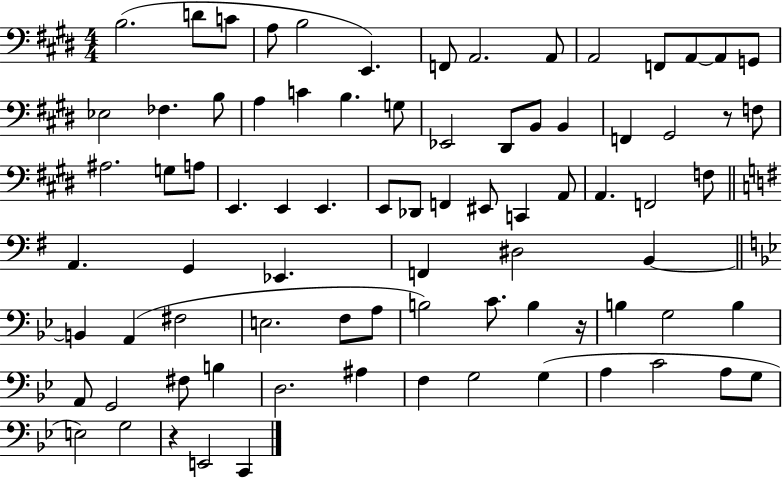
X:1
T:
M:4/4
L:1/8
K:E clef=bass
(B,6 =D =C | A, B,4 E,,3) | =F,, A,,6 A,, | A,,4 =F,, A,,- A,, =G,, |
_E,4 _F,3 B, | A,2 =C2 B,3 =G, | _E,,4 D,, B,, B,,2 | =F,,2 G,,4 z =F, |
^A,6 =G, =A, | E,,3 E,,2 E,,3 | E,, _D,, =F,,2 ^E,, =C,,2 A,, | A,,3 =F,,4 =F, ||
K:G clef=bass
A,,3 G,,2 _E,,3 | =F,,2 ^D,4 B,,2- ||
K:Bb clef=bass
=B,,2 (A,,2 ^F,4 | =E,6 F, A, | =B,4) C3/2 =B,2 z/2 | =B,2 G,4 =B,2 |
A,, G,,4 ^F, =B,2 | D,6 ^A,2 | F,2 G,4 (G,2 | A,2 C4 A, G, |
=E,4) G,4 | z2 =E,,4 C,,2 |]